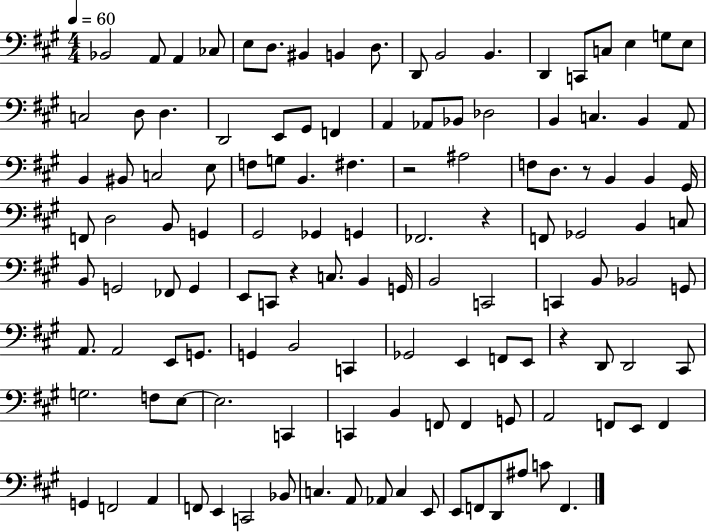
X:1
T:
M:4/4
L:1/8
Q:1/4=60
K:A clef=bass
_B,,4 A,, A,,2 _C, | E, D,3/2 ^B,,2 =B,,2 D,3/2 | D,, B,,4 B,,3 | D,,2 =C,, =C, E,2 =G, E, |
=C,4 D, D,3 | D,,4 E,, G,, =F,,2 | A,,2 _A,, _B,, _D,4 | B,,2 =C,3 B,,2 A,, |
B,,2 ^B,, =C,4 E, | =F, =G, B,,3 ^F,3 | z4 ^A,4 | =F, D,3/2 z B,,2 B,,2 G,,/2 |
=F,, D,4 B,, =G,,2 | G,,4 _G,,2 =G,,2 | _F,,6 z2 | =F,, _G,,4 B,,2 =C, |
B,, =G,,4 _F,, =G,,2 | E,, =C,, z2 =C,3/2 B,,2 =G,,/2 | B,,4 =C,,4 | =C,,2 B,, _B,,4 =G,, |
A,,3/2 A,,4 E,, =G,,3/2 | =G,,2 B,,4 =C,,2 | _G,,4 E,,2 =F,, E,, | z2 D,, D,,4 C,, |
=G,6 =F, E,- | E,6 =C,,2 | =C,,2 B,,2 =F,, =F,,2 =G,, | A,,4 =F,, E,, =F,,2 |
=G,,2 =F,,4 A,,2 | =F,, E,,2 =C,,4 _B,, | =C,3 A,, _A,, =C,2 E,, | E,, =F,, D,, ^A, =C =F,,3 |]